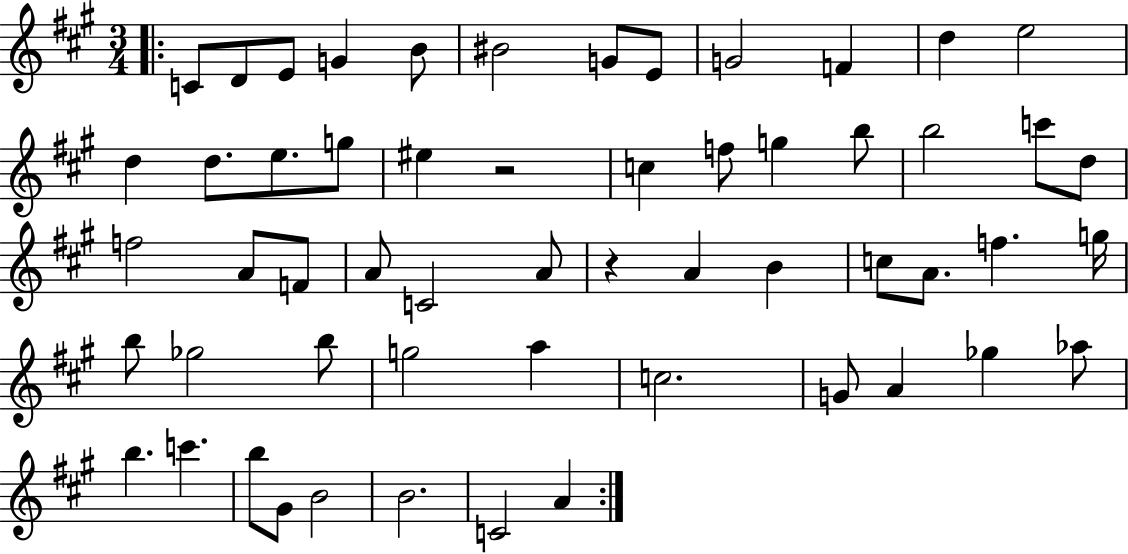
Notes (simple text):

C4/e D4/e E4/e G4/q B4/e B#4/h G4/e E4/e G4/h F4/q D5/q E5/h D5/q D5/e. E5/e. G5/e E#5/q R/h C5/q F5/e G5/q B5/e B5/h C6/e D5/e F5/h A4/e F4/e A4/e C4/h A4/e R/q A4/q B4/q C5/e A4/e. F5/q. G5/s B5/e Gb5/h B5/e G5/h A5/q C5/h. G4/e A4/q Gb5/q Ab5/e B5/q. C6/q. B5/e G#4/e B4/h B4/h. C4/h A4/q